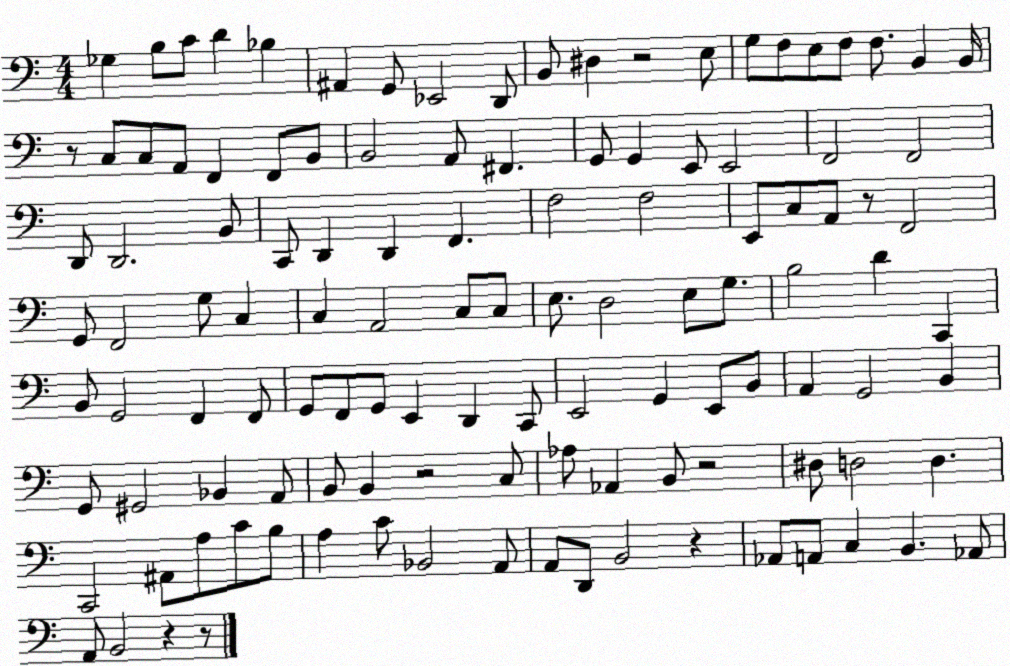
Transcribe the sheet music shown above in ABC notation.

X:1
T:
M:4/4
L:1/8
K:C clef=bass
_G,2 B, C D2 _B,2 | ^A,,2 G,, _E,,4 D,, | B,, ^D,2 z4 E, | G, F, E, F, F,3/2 B,,2 B,,/2 |
z C, C, A,, F,,2 F,, B,, | B,,4 A,, ^F,,3 | G,, G,,2 E,, E,,4 | F,,4 F,,4 |
D,, D,,6 B,, | C,, D,,2 D,,2 F,,3 | F,4 F,4 | E,, C, A,, z F,,4 |
G,, F,,4 G, C,2 | C,2 A,,4 C, C, | E,3/2 D,4 E, G,3/2 | B,4 D2 C,,2 |
B,, G,,4 F,,2 F,, | G,, F,, G,, E,,2 D,,2 C,, | E,,4 G,,2 E,, B,, | A,,2 G,,4 B,,2 |
G,, ^G,,4 _B,,2 A,, | B,, B,,2 z4 C, | _A, _A,,2 B,, z4 | ^D, =D,4 =D,3 |
C,,4 ^A,, =A, C B, | A,2 C _B,,4 A,, | A,, D,, B,,4 z2 | _A,, =A,, C,2 B,,3 _A,, |
A,, B,,4 z2 z |]